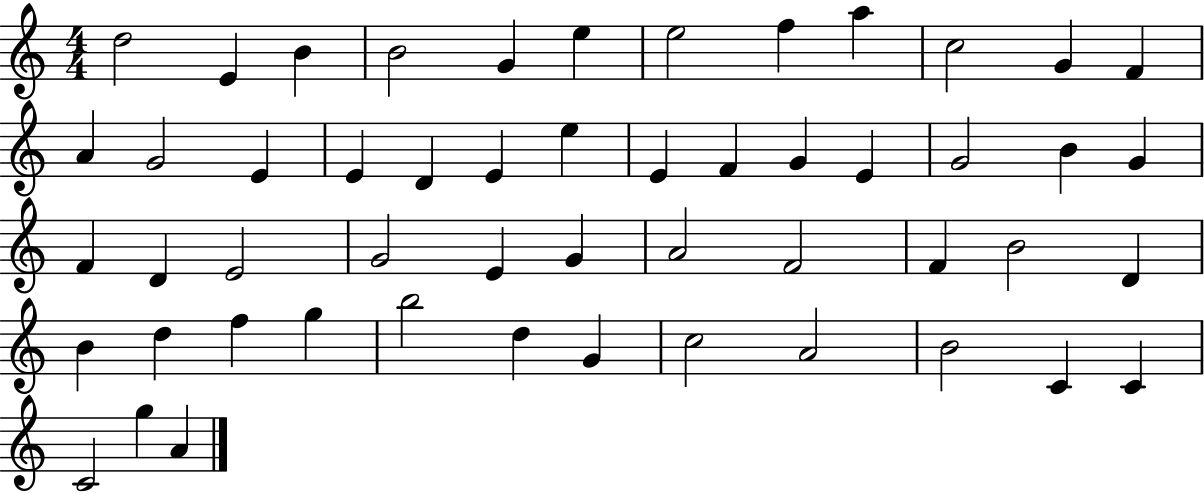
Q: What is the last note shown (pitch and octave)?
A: A4